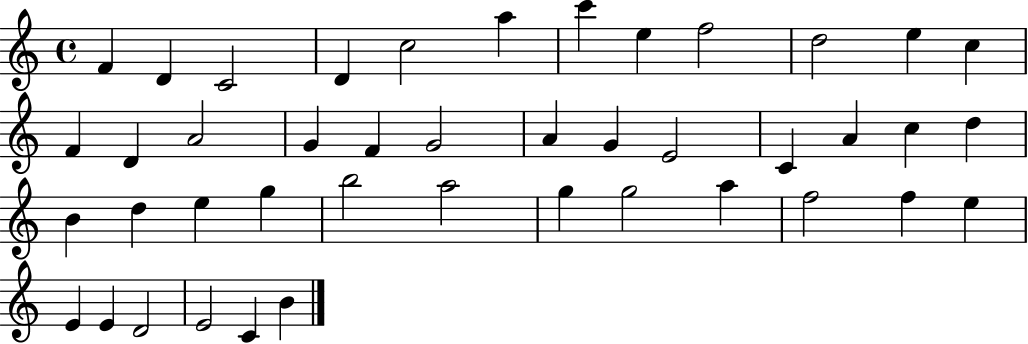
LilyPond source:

{
  \clef treble
  \time 4/4
  \defaultTimeSignature
  \key c \major
  f'4 d'4 c'2 | d'4 c''2 a''4 | c'''4 e''4 f''2 | d''2 e''4 c''4 | \break f'4 d'4 a'2 | g'4 f'4 g'2 | a'4 g'4 e'2 | c'4 a'4 c''4 d''4 | \break b'4 d''4 e''4 g''4 | b''2 a''2 | g''4 g''2 a''4 | f''2 f''4 e''4 | \break e'4 e'4 d'2 | e'2 c'4 b'4 | \bar "|."
}